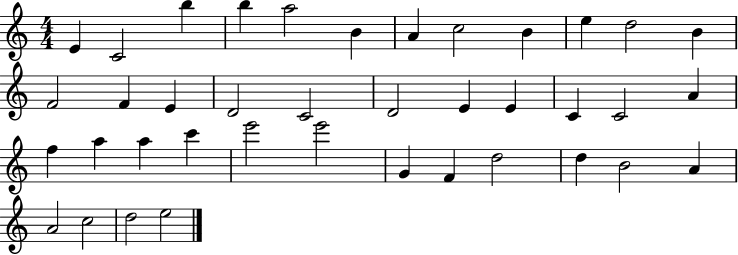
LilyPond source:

{
  \clef treble
  \numericTimeSignature
  \time 4/4
  \key c \major
  e'4 c'2 b''4 | b''4 a''2 b'4 | a'4 c''2 b'4 | e''4 d''2 b'4 | \break f'2 f'4 e'4 | d'2 c'2 | d'2 e'4 e'4 | c'4 c'2 a'4 | \break f''4 a''4 a''4 c'''4 | e'''2 e'''2 | g'4 f'4 d''2 | d''4 b'2 a'4 | \break a'2 c''2 | d''2 e''2 | \bar "|."
}